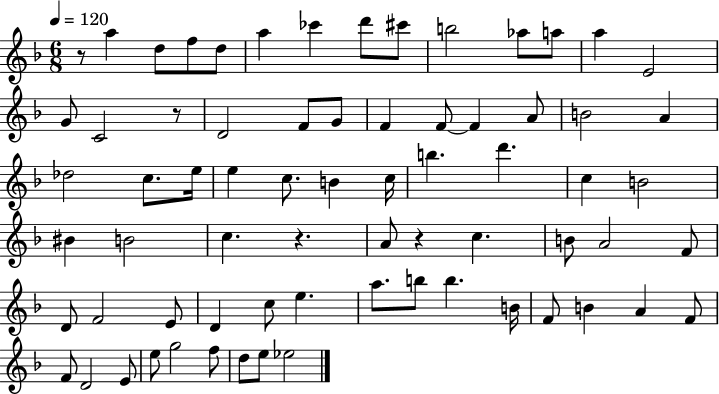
{
  \clef treble
  \numericTimeSignature
  \time 6/8
  \key f \major
  \tempo 4 = 120
  r8 a''4 d''8 f''8 d''8 | a''4 ces'''4 d'''8 cis'''8 | b''2 aes''8 a''8 | a''4 e'2 | \break g'8 c'2 r8 | d'2 f'8 g'8 | f'4 f'8~ f'4 a'8 | b'2 a'4 | \break des''2 c''8. e''16 | e''4 c''8. b'4 c''16 | b''4. d'''4. | c''4 b'2 | \break bis'4 b'2 | c''4. r4. | a'8 r4 c''4. | b'8 a'2 f'8 | \break d'8 f'2 e'8 | d'4 c''8 e''4. | a''8. b''8 b''4. b'16 | f'8 b'4 a'4 f'8 | \break f'8 d'2 e'8 | e''8 g''2 f''8 | d''8 e''8 ees''2 | \bar "|."
}